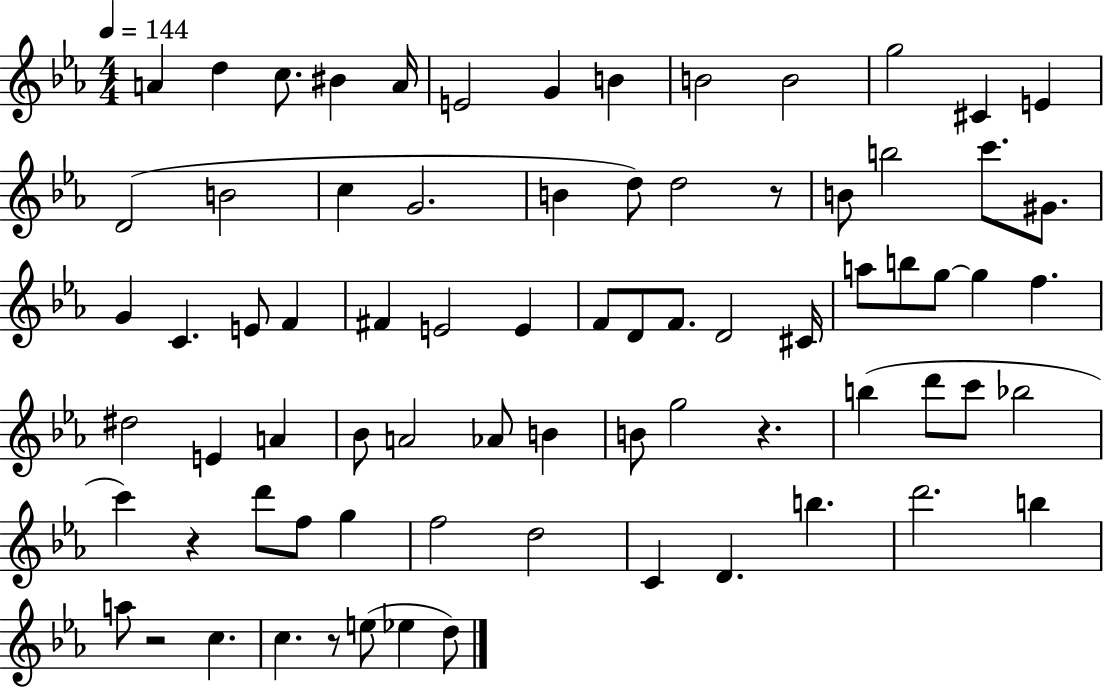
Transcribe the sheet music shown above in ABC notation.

X:1
T:
M:4/4
L:1/8
Q:1/4=144
K:Eb
=A2 d2 c3/2 ^B2 =A/2 | =E4 G2 =B2 | =B4 =B4 | g4 ^C2 =E2 |
(D4 =B4 | c2 G6 | =B2 d) d4 z | =B =b4 c'3/2 ^G3/2 |
G2 C3 =E F2 | ^F2 =E4 =E2 | F D F3/2 D4 ^C/2 | =a =b g- g2 f3 |
^d4 =E2 =A2 | B =A4 _A =B2 | =B g4 z3 | (=b2 d' c' _b4 |
c'2) z2 d' f g2 | f4 d4 | C2 D3 =b3 | d'6 =b2 |
=a z4 c3 | c3 z (=e _e2 d) |]